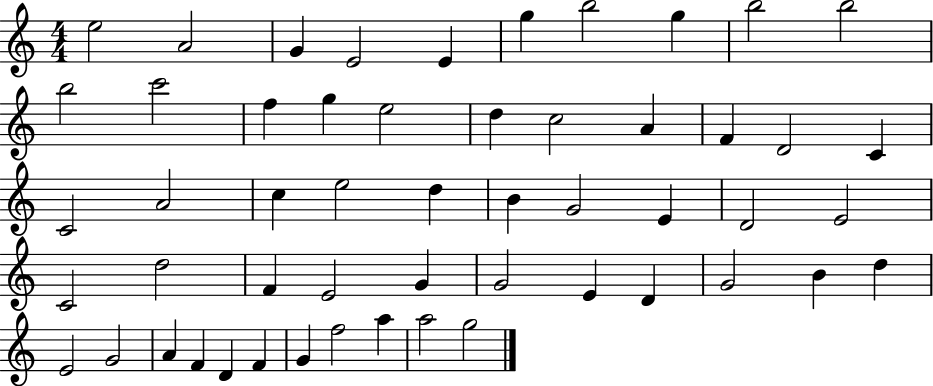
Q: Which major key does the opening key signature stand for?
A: C major